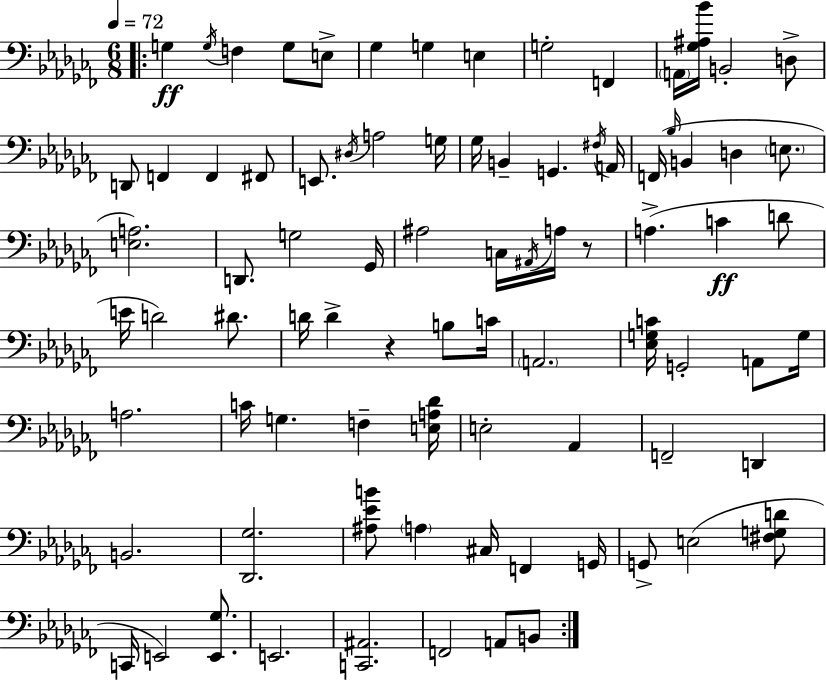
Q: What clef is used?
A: bass